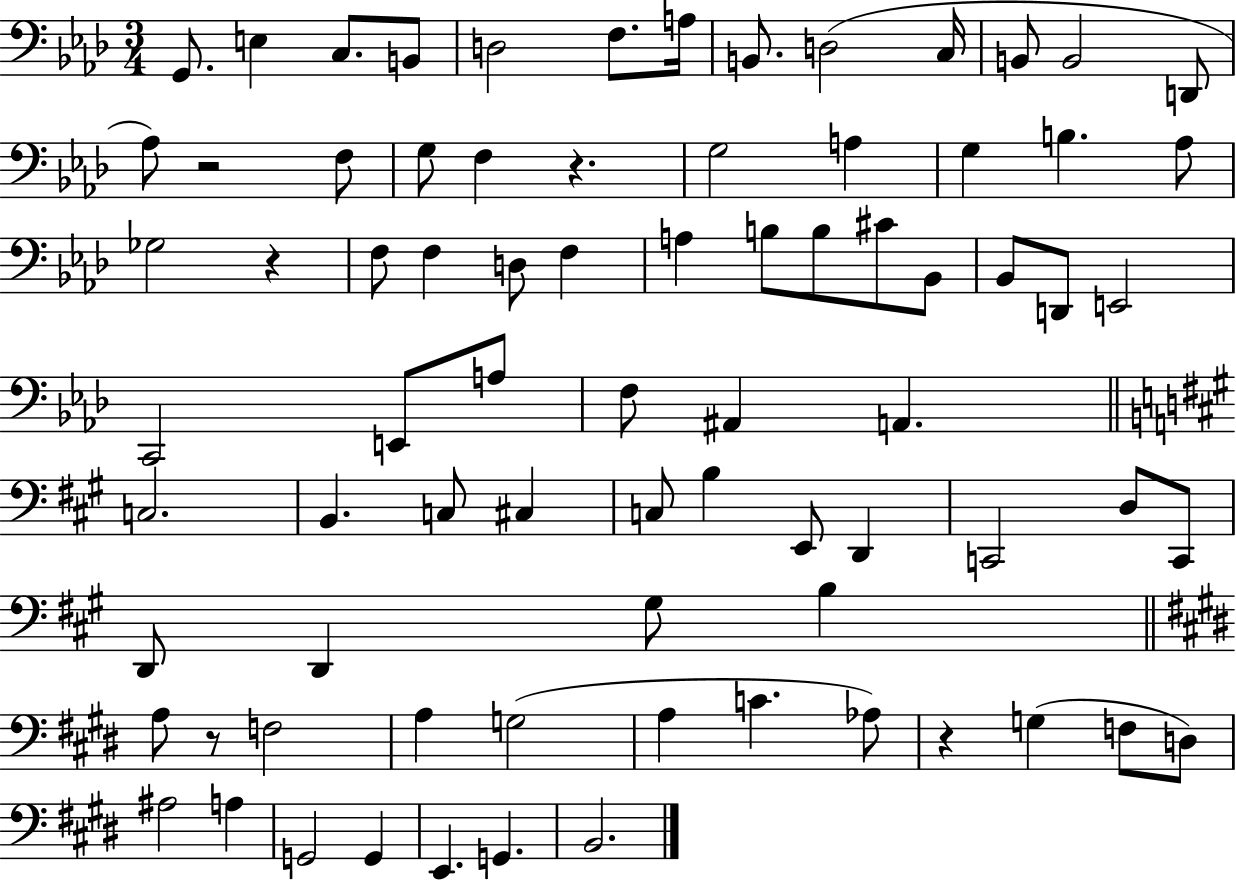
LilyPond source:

{
  \clef bass
  \numericTimeSignature
  \time 3/4
  \key aes \major
  g,8. e4 c8. b,8 | d2 f8. a16 | b,8. d2( c16 | b,8 b,2 d,8 | \break aes8) r2 f8 | g8 f4 r4. | g2 a4 | g4 b4. aes8 | \break ges2 r4 | f8 f4 d8 f4 | a4 b8 b8 cis'8 bes,8 | bes,8 d,8 e,2 | \break c,2 e,8 a8 | f8 ais,4 a,4. | \bar "||" \break \key a \major c2. | b,4. c8 cis4 | c8 b4 e,8 d,4 | c,2 d8 c,8 | \break d,8 d,4 gis8 b4 | \bar "||" \break \key e \major a8 r8 f2 | a4 g2( | a4 c'4. aes8) | r4 g4( f8 d8) | \break ais2 a4 | g,2 g,4 | e,4. g,4. | b,2. | \break \bar "|."
}